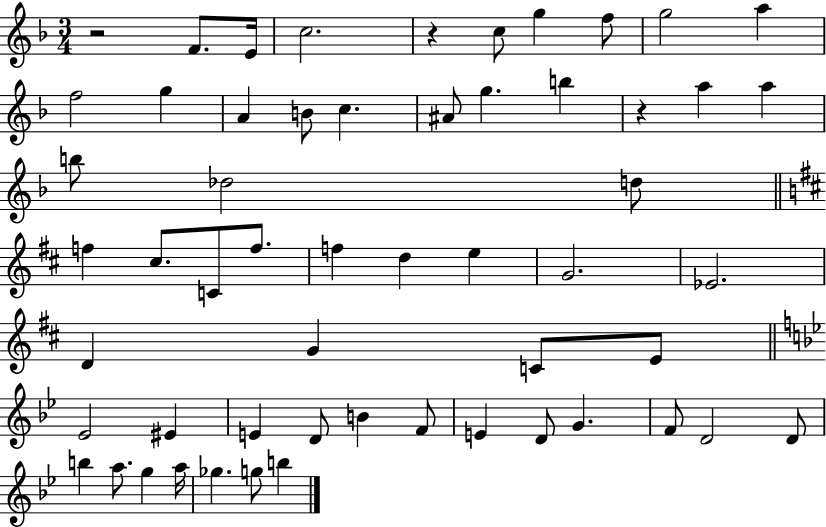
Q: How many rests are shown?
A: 3